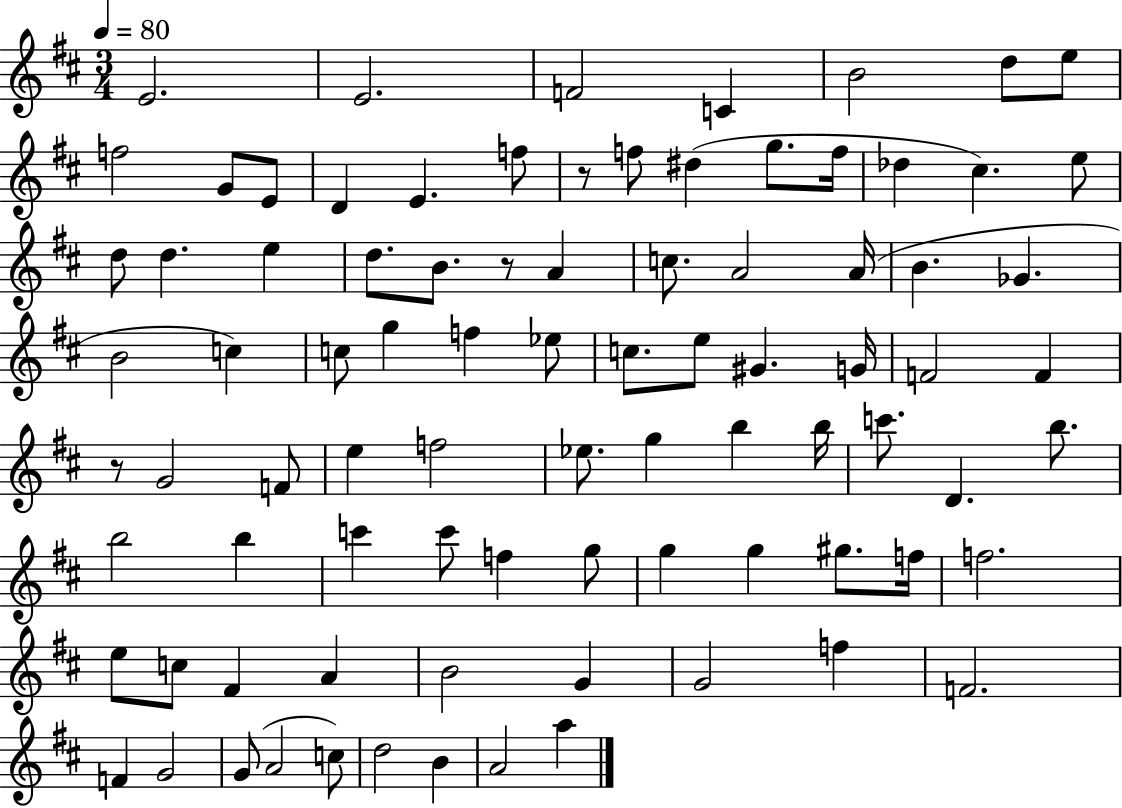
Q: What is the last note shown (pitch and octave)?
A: A5